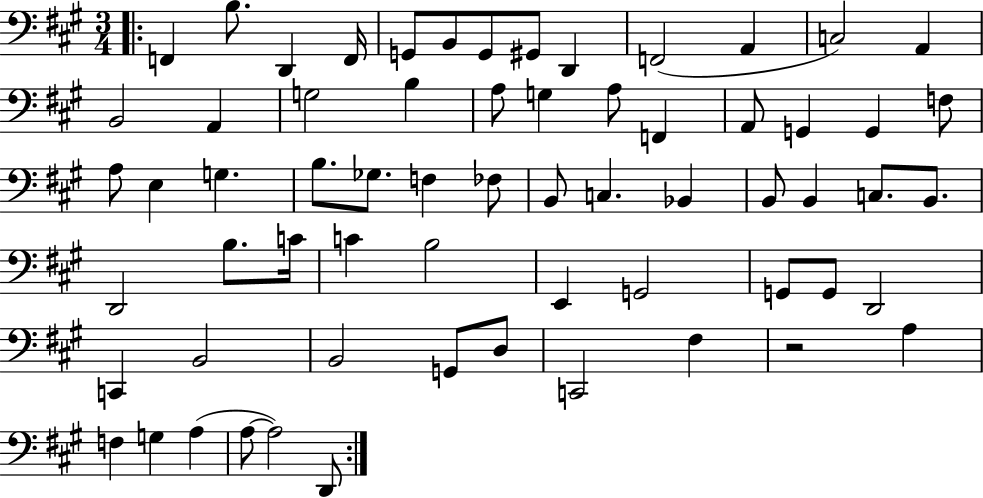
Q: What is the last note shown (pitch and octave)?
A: D2